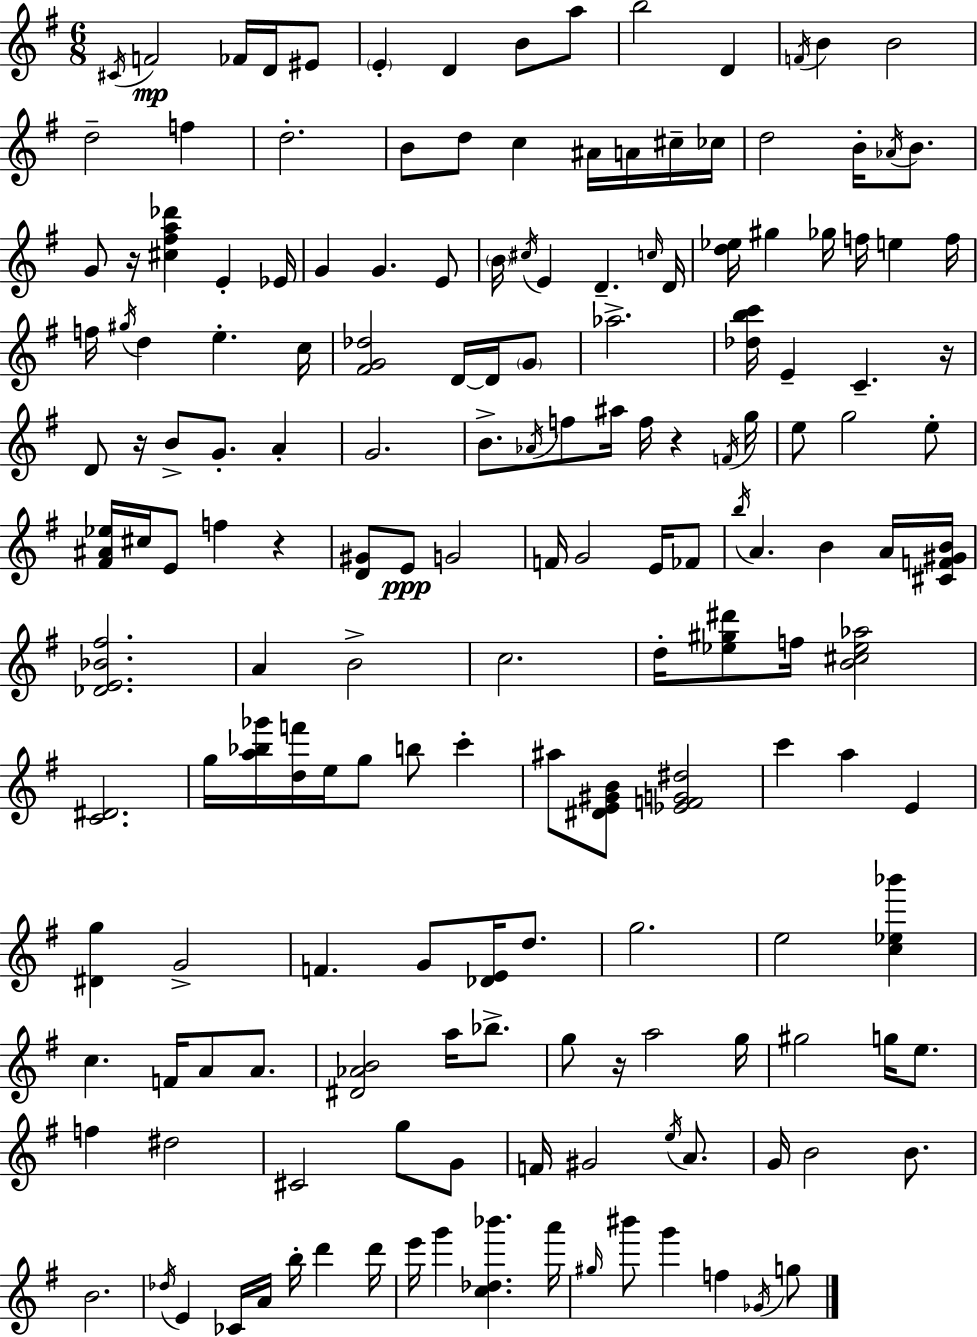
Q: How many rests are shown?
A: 6